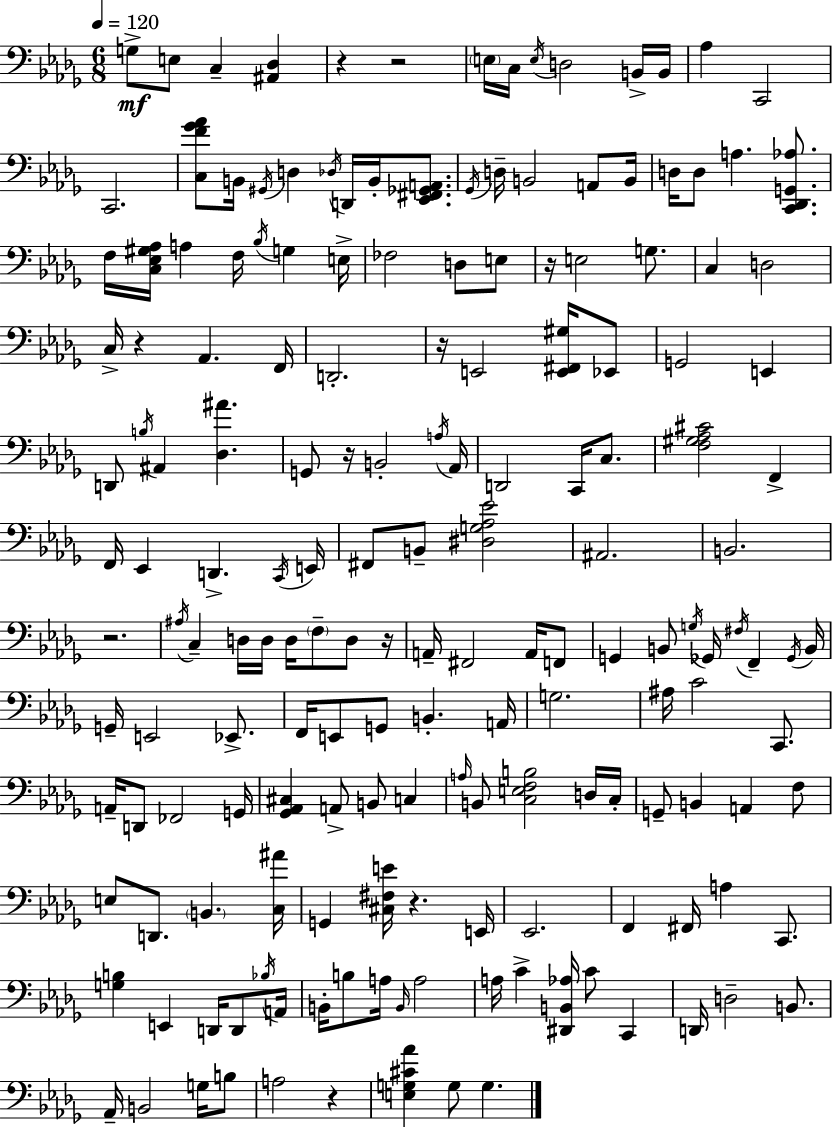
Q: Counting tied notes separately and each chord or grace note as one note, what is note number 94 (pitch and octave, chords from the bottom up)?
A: Gb2